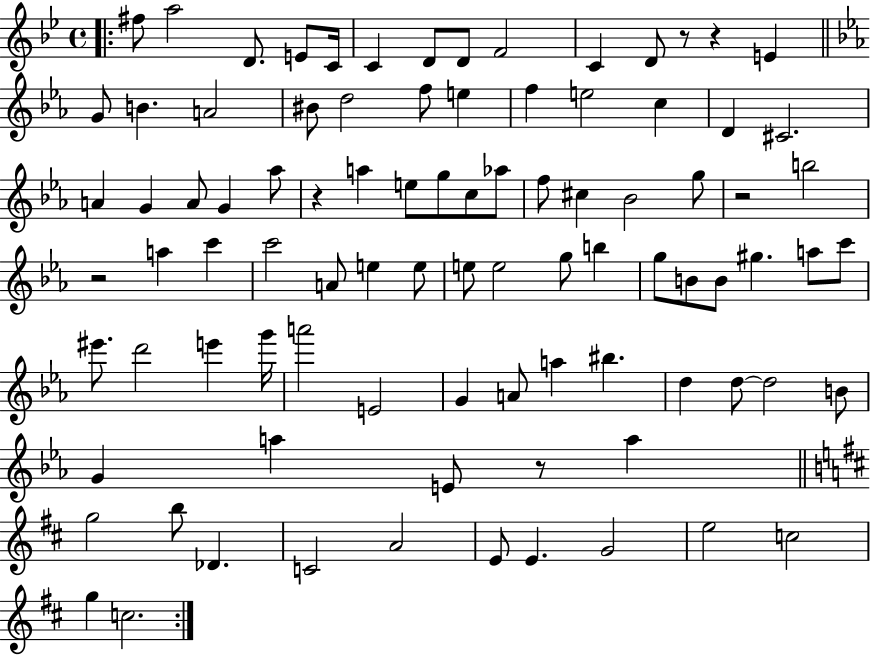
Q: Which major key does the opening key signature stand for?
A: Bb major